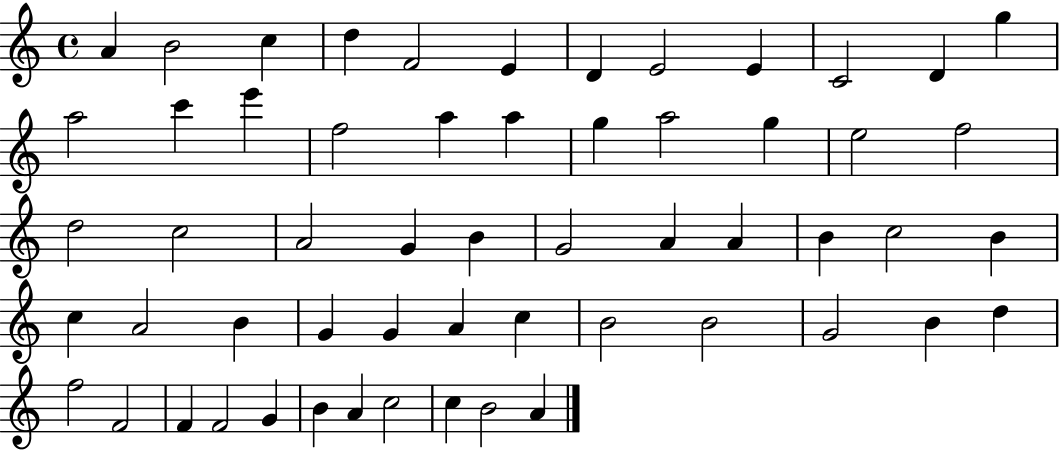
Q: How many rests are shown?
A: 0